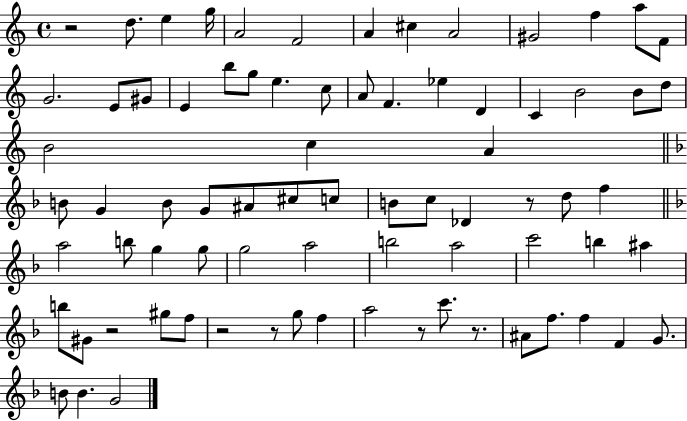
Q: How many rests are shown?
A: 7